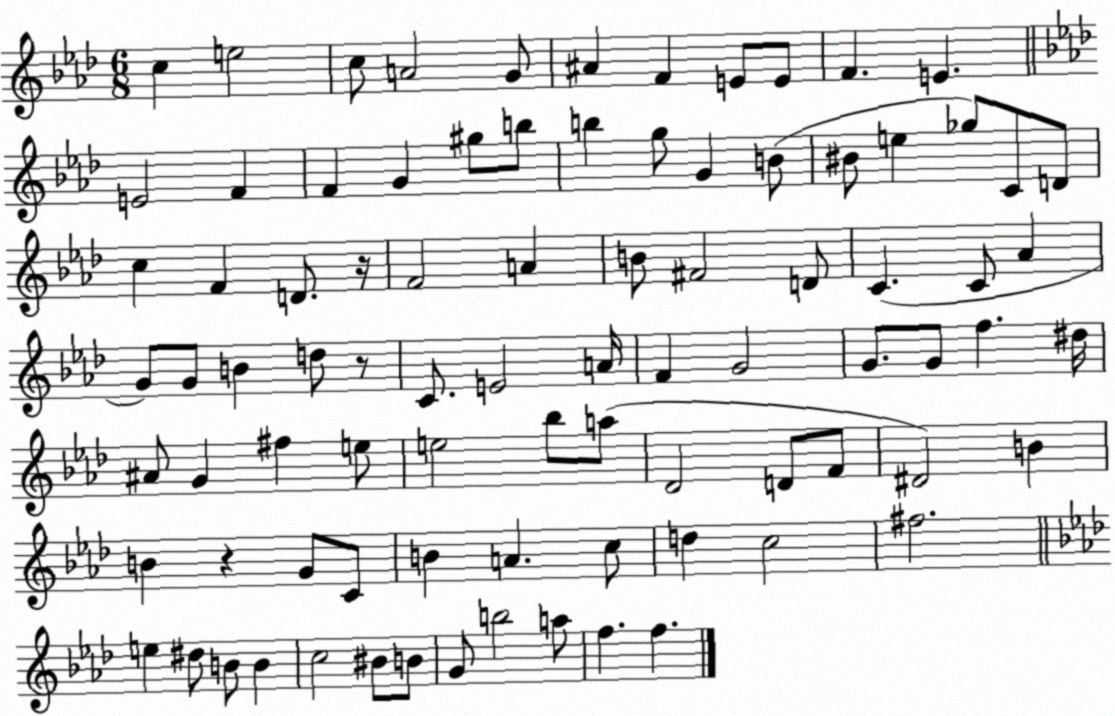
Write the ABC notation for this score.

X:1
T:
M:6/8
L:1/8
K:Ab
c2 =e4 | c =A4 G | ^A2 F2 =E =E | F3 =E3 ||
K:Ab
=E4 F2 | F2 G2 ^g =b | =b2 g G2 (=B | ^B =e2 _g) C =D |
c2 F2 =D3/2 z/2 | F4 =A2 | =B ^F4 =D | (C3 C A2 |
G) G =B2 =d z | C3/2 =E4 =A/2 | F2 G4 | G3/2 G f3 ^d/2 |
^A G2 ^f2 =e | =e4 b (=a | D4 =D F | ^D4) =B2 |
=B2 z2 G C | =B2 =A3 c | =d2 c4 | ^f6 ||
K:Ab
=e2 ^d =B =B2 | c4 ^B =B | G =b4 =a | f3 f3 |]